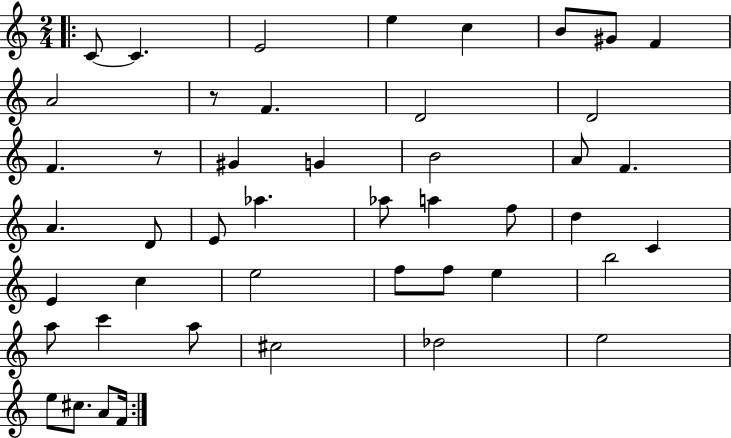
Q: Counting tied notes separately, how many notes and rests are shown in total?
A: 46